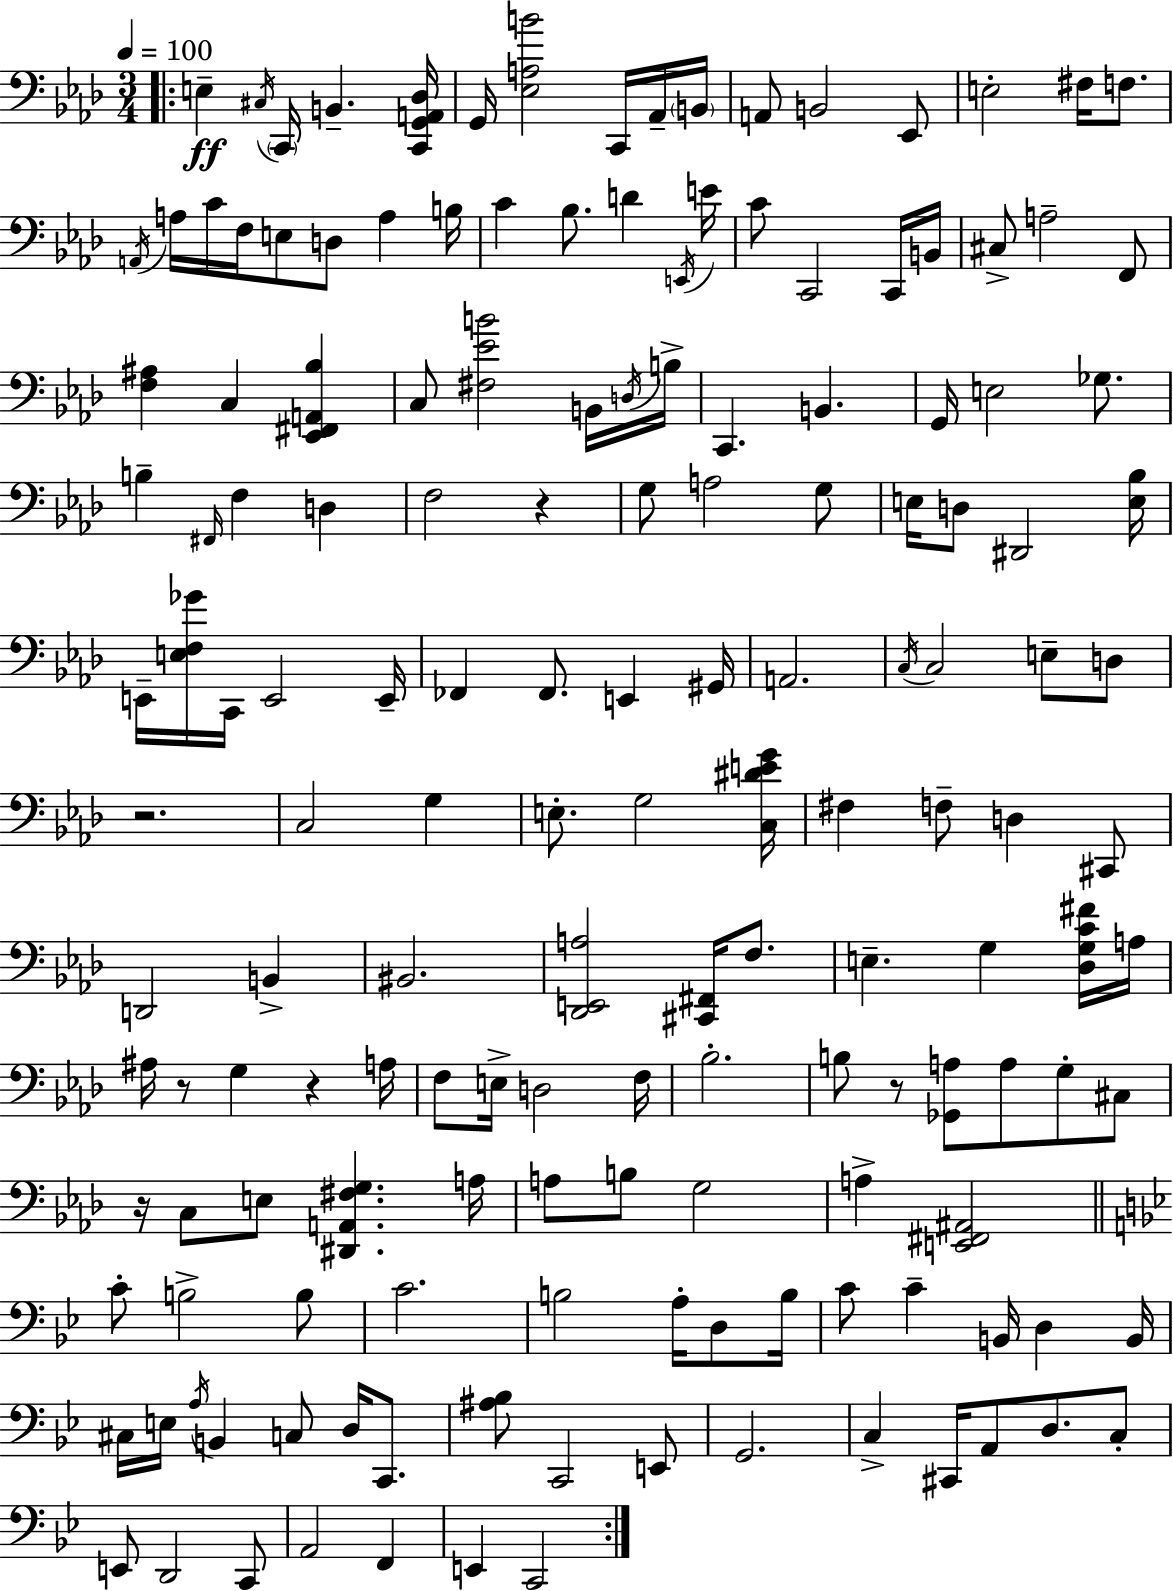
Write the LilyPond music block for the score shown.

{
  \clef bass
  \numericTimeSignature
  \time 3/4
  \key f \minor
  \tempo 4 = 100
  \repeat volta 2 { \bar ".|:" e4--\ff \acciaccatura { cis16 } \parenthesize c,16 b,4.-- <c, g, a, des>16 | g,16 <ees a b'>2 c,16 aes,16-- \parenthesize b,16 | a,8 b,2 ees,8 | e2-. fis16 f8. | \break \acciaccatura { a,16 } a16 c'16 f16 e8 d8 a4 b16 | c'4 bes8. d'4 \acciaccatura { e,16 } e'16 | c'8 c,2 c,16 b,16 | cis8-> a2-- f,8 | \break <f ais>4 c4 <ees, fis, a, bes>4 | c8 <fis ees' b'>2 b,16 \acciaccatura { d16 } b16-> | c,4. b,4. | g,16 e2 ges8. | \break b4-- \grace { fis,16 } f4 d4 | f2 r4 | g8 a2 g8 | e16 d8 dis,2 <e bes>16 | \break e,16-- <e f ges'>16 c,16 e,2 e,16-- | fes,4 fes,8. e,4 gis,16 | a,2. | \acciaccatura { c16 } c2 e8-- d8 | \break r2. | c2 g4 | e8.-. g2 <c dis' e' g'>16 | fis4 f8-- d4 cis,8 | \break d,2 b,4-> | bis,2. | <des, e, a>2 <cis, fis,>16 f8. | e4.-- g4 <des g c' fis'>16 a16 | \break ais16 r8 g4 r4 a16 | f8 e16-> d2 f16 | bes2.-. | b8 r8 <ges, a>8 a8 g8-. cis8 | \break r16 c8 e8 <dis, a, fis g>4. a16 | a8 b8 g2 | a4-> <e, fis, ais,>2 | \bar "||" \break \key bes \major c'8-. b2-> b8 | c'2. | b2 a16-. d8 b16 | c'8 c'4-- b,16 d4 b,16 | \break cis16 e16 \acciaccatura { a16 } b,4 c8 d16 c,8. | <ais bes>8 c,2 e,8 | g,2. | c4-> cis,16 a,8 d8. c8-. | \break e,8 d,2 c,8 | a,2 f,4 | e,4 c,2 | }
}